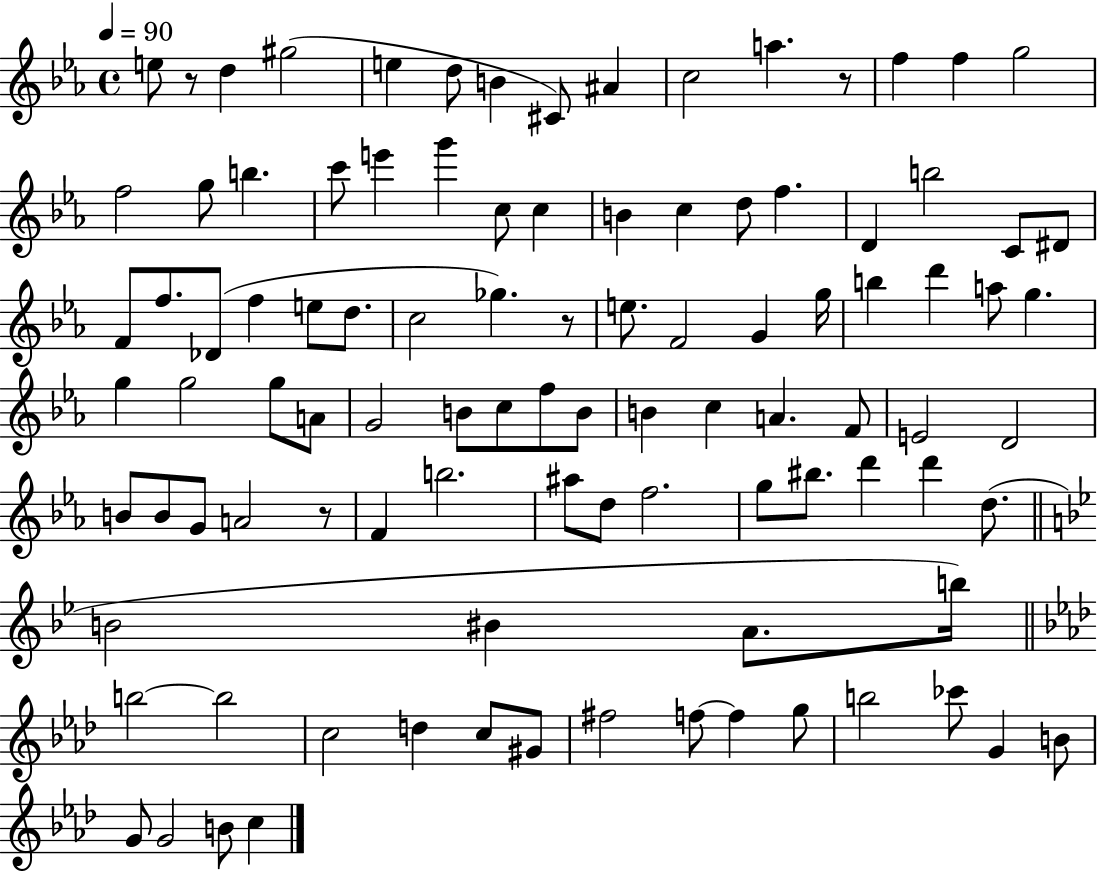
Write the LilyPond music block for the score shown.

{
  \clef treble
  \time 4/4
  \defaultTimeSignature
  \key ees \major
  \tempo 4 = 90
  e''8 r8 d''4 gis''2( | e''4 d''8 b'4 cis'8) ais'4 | c''2 a''4. r8 | f''4 f''4 g''2 | \break f''2 g''8 b''4. | c'''8 e'''4 g'''4 c''8 c''4 | b'4 c''4 d''8 f''4. | d'4 b''2 c'8 dis'8 | \break f'8 f''8. des'8( f''4 e''8 d''8. | c''2 ges''4.) r8 | e''8. f'2 g'4 g''16 | b''4 d'''4 a''8 g''4. | \break g''4 g''2 g''8 a'8 | g'2 b'8 c''8 f''8 b'8 | b'4 c''4 a'4. f'8 | e'2 d'2 | \break b'8 b'8 g'8 a'2 r8 | f'4 b''2. | ais''8 d''8 f''2. | g''8 bis''8. d'''4 d'''4 d''8.( | \break \bar "||" \break \key bes \major b'2 bis'4 a'8. b''16) | \bar "||" \break \key f \minor b''2~ b''2 | c''2 d''4 c''8 gis'8 | fis''2 f''8~ f''4 g''8 | b''2 ces'''8 g'4 b'8 | \break g'8 g'2 b'8 c''4 | \bar "|."
}